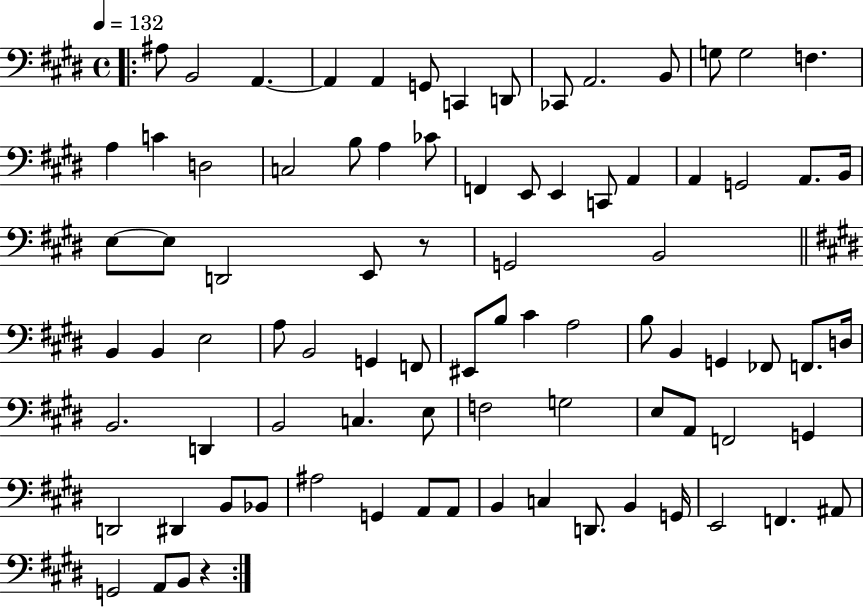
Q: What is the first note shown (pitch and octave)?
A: A#3